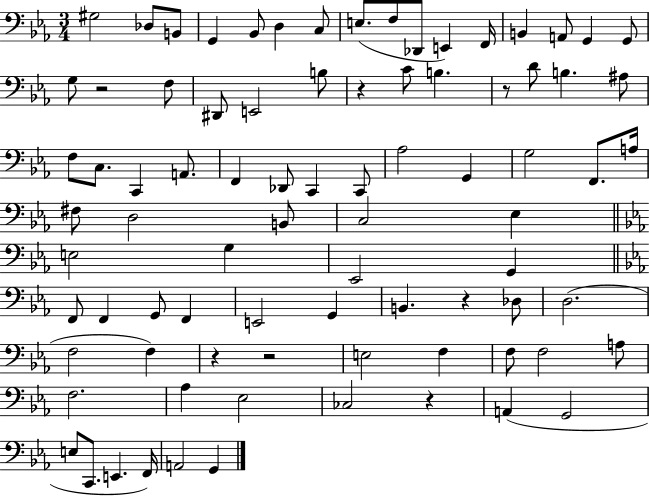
{
  \clef bass
  \numericTimeSignature
  \time 3/4
  \key ees \major
  gis2 des8 b,8 | g,4 bes,8 d4 c8 | e8.( f8 des,8 e,4) f,16 | b,4 a,8 g,4 g,8 | \break g8 r2 f8 | dis,8 e,2 b8 | r4 c'8 b4. | r8 d'8 b4. ais8 | \break f8 c8. c,4 a,8. | f,4 des,8 c,4 c,8 | aes2 g,4 | g2 f,8. a16 | \break fis8 d2 b,8 | c2 ees4 | \bar "||" \break \key ees \major e2 g4 | ees,2 g,4 | \bar "||" \break \key ees \major f,8 f,4 g,8 f,4 | e,2 g,4 | b,4. r4 des8 | d2.( | \break f2 f4) | r4 r2 | e2 f4 | f8 f2 a8 | \break f2. | aes4 ees2 | ces2 r4 | a,4( g,2 | \break e8 c,8. e,4. f,16) | a,2 g,4 | \bar "|."
}